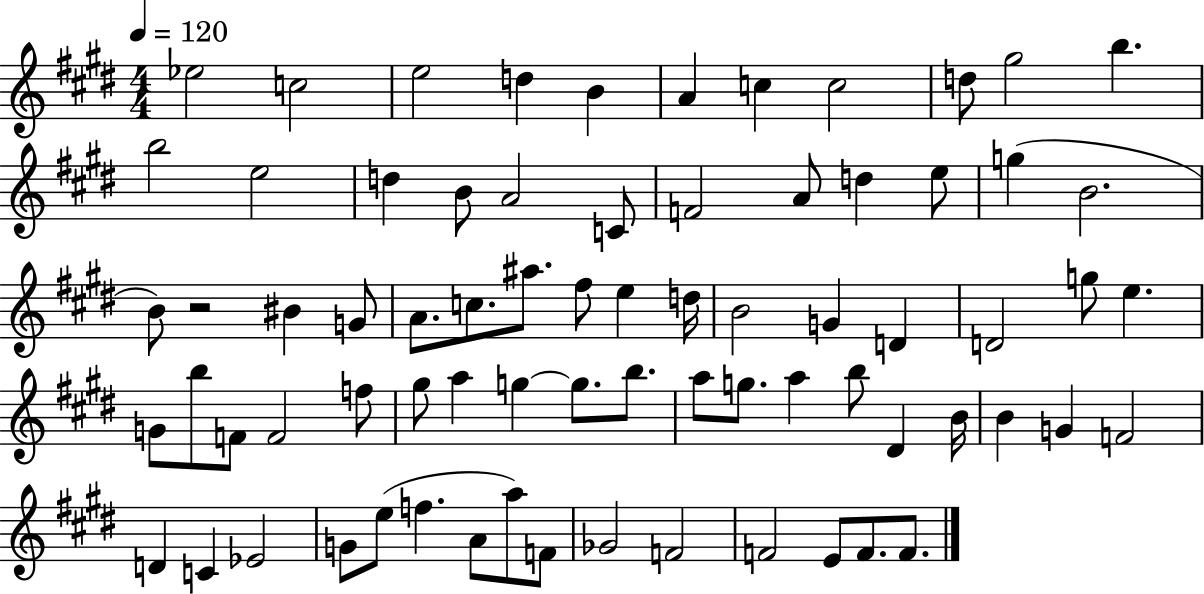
X:1
T:
M:4/4
L:1/8
Q:1/4=120
K:E
_e4 =c4 | e4 =d2 B2 | A2 =c2 =c4 | =d g4 b3 |
b4 e4 | =d2 B A4 =C | =F4 A =d2 e | (=g2 B6 |
B) z4 ^B2 =G | A3/2 =c3/2 ^a3/2 f e2 =d/2 | B4 =G2 =D2 | =D4 =g e3 |
=G b =F =F4 =f | g a2 =g2- =g3/2 b3/2 | a =g3/2 a2 b D2 B/2 | B2 =G2 =F4 |
=D2 =C2 _E4 | =G (e =f3 A a) =F | _G4 =F4 | =F4 E =F3/2 =F3/2 |]